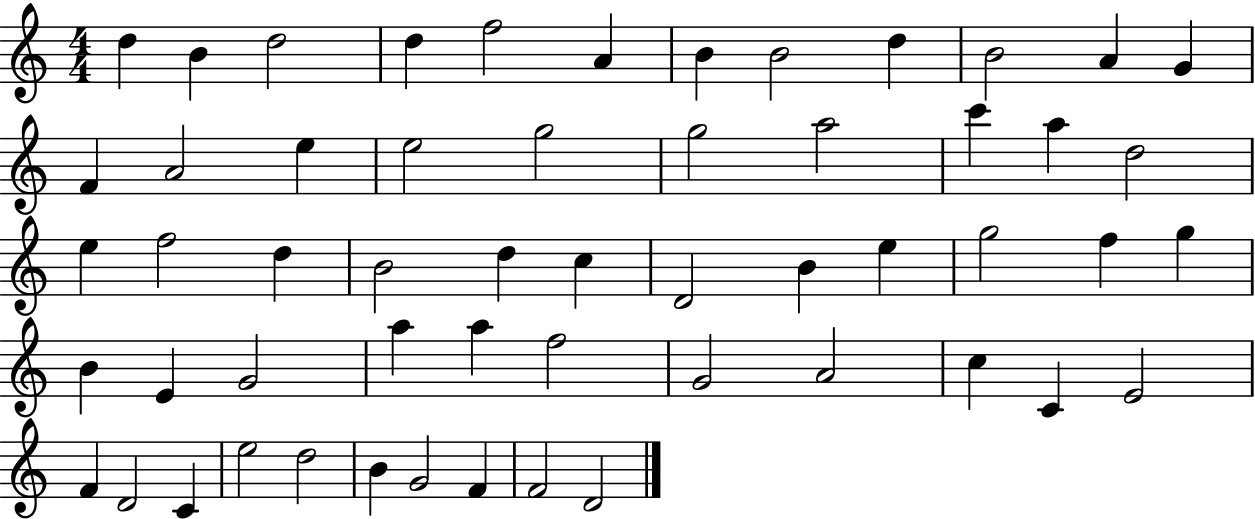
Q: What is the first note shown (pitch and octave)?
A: D5